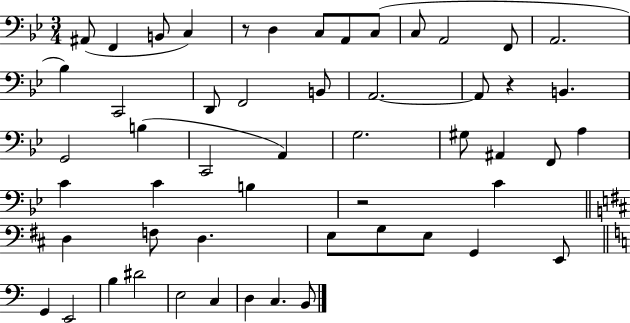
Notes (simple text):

A#2/e F2/q B2/e C3/q R/e D3/q C3/e A2/e C3/e C3/e A2/h F2/e A2/h. Bb3/q C2/h D2/e F2/h B2/e A2/h. A2/e R/q B2/q. G2/h B3/q C2/h A2/q G3/h. G#3/e A#2/q F2/e A3/q C4/q C4/q B3/q R/h C4/q D3/q F3/e D3/q. E3/e G3/e E3/e G2/q E2/e G2/q E2/h B3/q D#4/h E3/h C3/q D3/q C3/q. B2/e